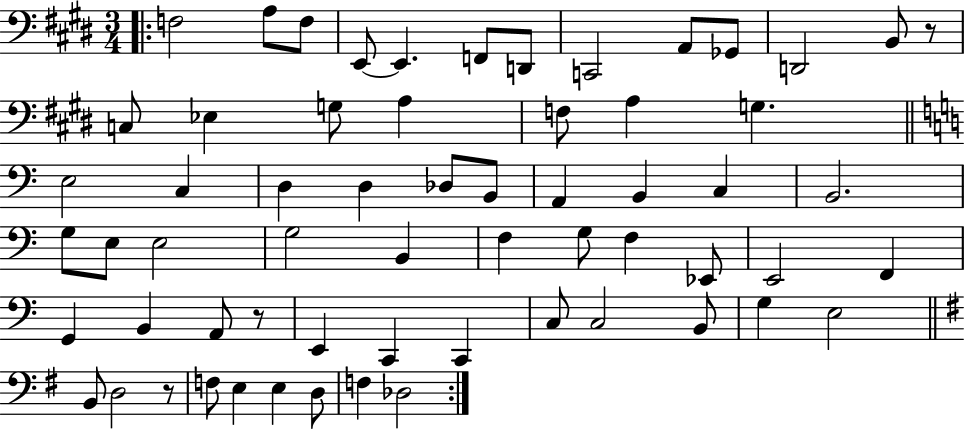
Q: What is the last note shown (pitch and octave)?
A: Db3